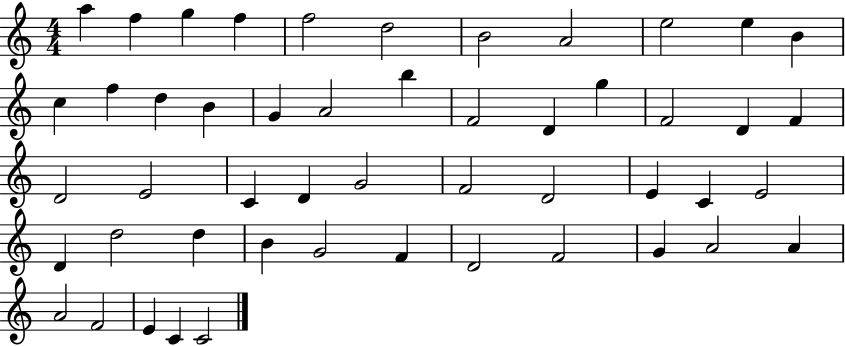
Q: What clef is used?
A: treble